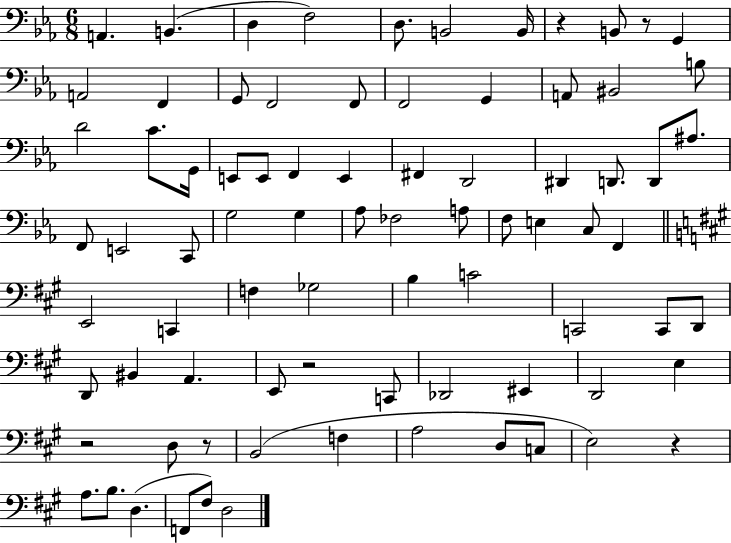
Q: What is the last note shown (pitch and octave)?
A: D3